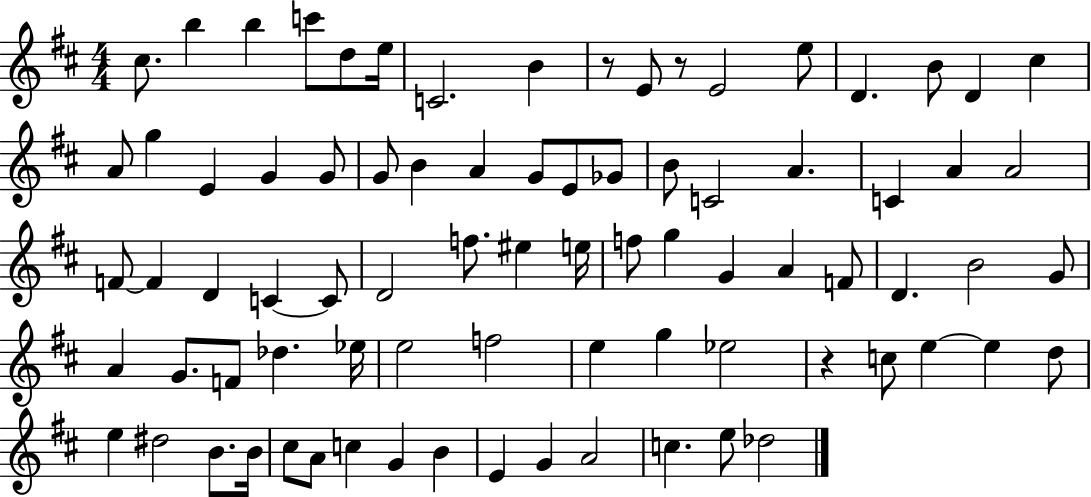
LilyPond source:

{
  \clef treble
  \numericTimeSignature
  \time 4/4
  \key d \major
  cis''8. b''4 b''4 c'''8 d''8 e''16 | c'2. b'4 | r8 e'8 r8 e'2 e''8 | d'4. b'8 d'4 cis''4 | \break a'8 g''4 e'4 g'4 g'8 | g'8 b'4 a'4 g'8 e'8 ges'8 | b'8 c'2 a'4. | c'4 a'4 a'2 | \break f'8~ f'4 d'4 c'4~ c'8 | d'2 f''8. eis''4 e''16 | f''8 g''4 g'4 a'4 f'8 | d'4. b'2 g'8 | \break a'4 g'8. f'8 des''4. ees''16 | e''2 f''2 | e''4 g''4 ees''2 | r4 c''8 e''4~ e''4 d''8 | \break e''4 dis''2 b'8. b'16 | cis''8 a'8 c''4 g'4 b'4 | e'4 g'4 a'2 | c''4. e''8 des''2 | \break \bar "|."
}